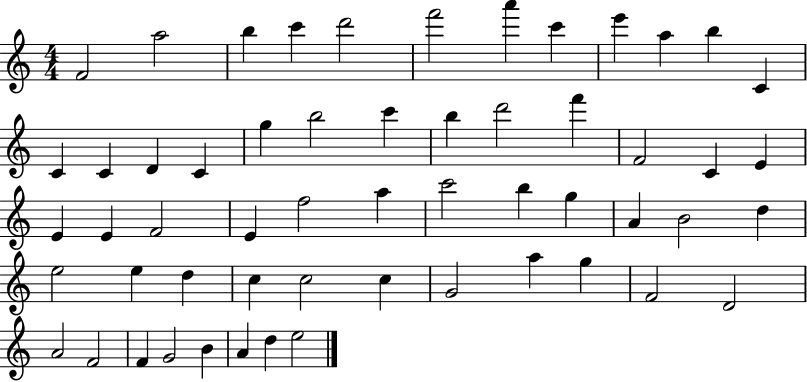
F4/h A5/h B5/q C6/q D6/h F6/h A6/q C6/q E6/q A5/q B5/q C4/q C4/q C4/q D4/q C4/q G5/q B5/h C6/q B5/q D6/h F6/q F4/h C4/q E4/q E4/q E4/q F4/h E4/q F5/h A5/q C6/h B5/q G5/q A4/q B4/h D5/q E5/h E5/q D5/q C5/q C5/h C5/q G4/h A5/q G5/q F4/h D4/h A4/h F4/h F4/q G4/h B4/q A4/q D5/q E5/h